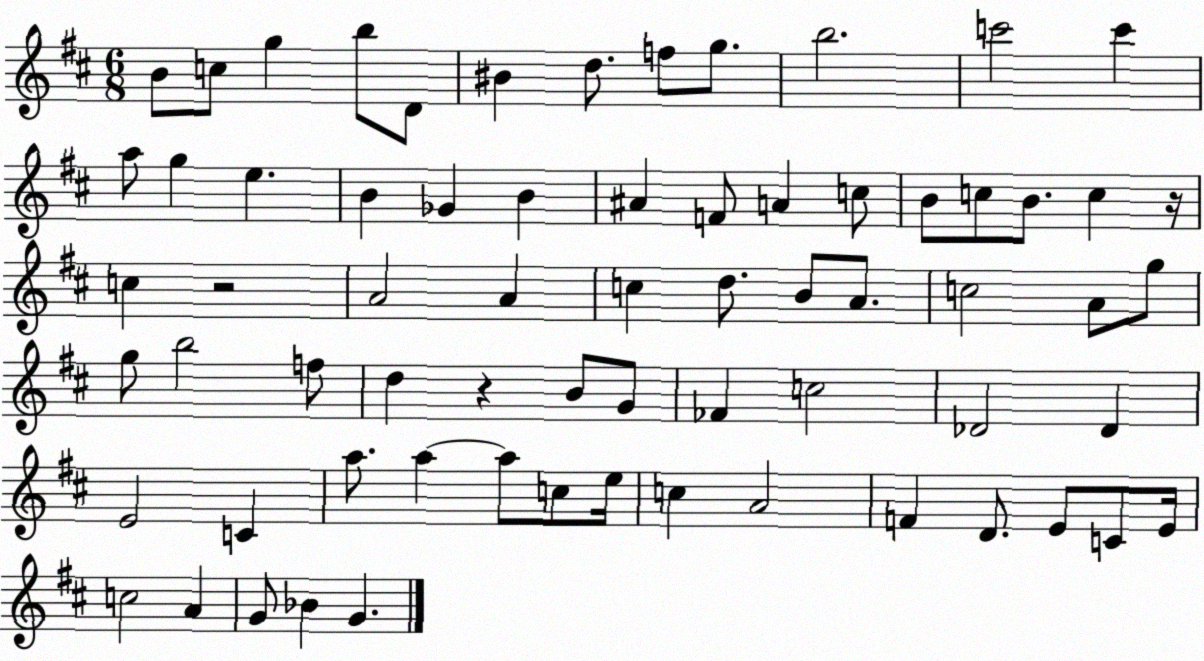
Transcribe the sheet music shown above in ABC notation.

X:1
T:
M:6/8
L:1/8
K:D
B =c g2 b D | ^B2 d3/2 =f g3/2 | b6 | =c'4 =c'2 |
a g2 e3 | B2 _G2 B2 | ^A2 =F =A2 =c | B =c B3/2 =c2 z/2 |
=c2 z4 | A4 A2 | =c2 d3/2 B A3/2 | =c4 A g |
g b4 =f | d2 z2 B G | _F2 =c4 | _D4 _D2 |
E4 =C2 | a3/2 a2- a =c e/2 | =c2 A4 | =F2 D3/2 E =C E/2 |
=c4 A2 | G _B2 G3 |]